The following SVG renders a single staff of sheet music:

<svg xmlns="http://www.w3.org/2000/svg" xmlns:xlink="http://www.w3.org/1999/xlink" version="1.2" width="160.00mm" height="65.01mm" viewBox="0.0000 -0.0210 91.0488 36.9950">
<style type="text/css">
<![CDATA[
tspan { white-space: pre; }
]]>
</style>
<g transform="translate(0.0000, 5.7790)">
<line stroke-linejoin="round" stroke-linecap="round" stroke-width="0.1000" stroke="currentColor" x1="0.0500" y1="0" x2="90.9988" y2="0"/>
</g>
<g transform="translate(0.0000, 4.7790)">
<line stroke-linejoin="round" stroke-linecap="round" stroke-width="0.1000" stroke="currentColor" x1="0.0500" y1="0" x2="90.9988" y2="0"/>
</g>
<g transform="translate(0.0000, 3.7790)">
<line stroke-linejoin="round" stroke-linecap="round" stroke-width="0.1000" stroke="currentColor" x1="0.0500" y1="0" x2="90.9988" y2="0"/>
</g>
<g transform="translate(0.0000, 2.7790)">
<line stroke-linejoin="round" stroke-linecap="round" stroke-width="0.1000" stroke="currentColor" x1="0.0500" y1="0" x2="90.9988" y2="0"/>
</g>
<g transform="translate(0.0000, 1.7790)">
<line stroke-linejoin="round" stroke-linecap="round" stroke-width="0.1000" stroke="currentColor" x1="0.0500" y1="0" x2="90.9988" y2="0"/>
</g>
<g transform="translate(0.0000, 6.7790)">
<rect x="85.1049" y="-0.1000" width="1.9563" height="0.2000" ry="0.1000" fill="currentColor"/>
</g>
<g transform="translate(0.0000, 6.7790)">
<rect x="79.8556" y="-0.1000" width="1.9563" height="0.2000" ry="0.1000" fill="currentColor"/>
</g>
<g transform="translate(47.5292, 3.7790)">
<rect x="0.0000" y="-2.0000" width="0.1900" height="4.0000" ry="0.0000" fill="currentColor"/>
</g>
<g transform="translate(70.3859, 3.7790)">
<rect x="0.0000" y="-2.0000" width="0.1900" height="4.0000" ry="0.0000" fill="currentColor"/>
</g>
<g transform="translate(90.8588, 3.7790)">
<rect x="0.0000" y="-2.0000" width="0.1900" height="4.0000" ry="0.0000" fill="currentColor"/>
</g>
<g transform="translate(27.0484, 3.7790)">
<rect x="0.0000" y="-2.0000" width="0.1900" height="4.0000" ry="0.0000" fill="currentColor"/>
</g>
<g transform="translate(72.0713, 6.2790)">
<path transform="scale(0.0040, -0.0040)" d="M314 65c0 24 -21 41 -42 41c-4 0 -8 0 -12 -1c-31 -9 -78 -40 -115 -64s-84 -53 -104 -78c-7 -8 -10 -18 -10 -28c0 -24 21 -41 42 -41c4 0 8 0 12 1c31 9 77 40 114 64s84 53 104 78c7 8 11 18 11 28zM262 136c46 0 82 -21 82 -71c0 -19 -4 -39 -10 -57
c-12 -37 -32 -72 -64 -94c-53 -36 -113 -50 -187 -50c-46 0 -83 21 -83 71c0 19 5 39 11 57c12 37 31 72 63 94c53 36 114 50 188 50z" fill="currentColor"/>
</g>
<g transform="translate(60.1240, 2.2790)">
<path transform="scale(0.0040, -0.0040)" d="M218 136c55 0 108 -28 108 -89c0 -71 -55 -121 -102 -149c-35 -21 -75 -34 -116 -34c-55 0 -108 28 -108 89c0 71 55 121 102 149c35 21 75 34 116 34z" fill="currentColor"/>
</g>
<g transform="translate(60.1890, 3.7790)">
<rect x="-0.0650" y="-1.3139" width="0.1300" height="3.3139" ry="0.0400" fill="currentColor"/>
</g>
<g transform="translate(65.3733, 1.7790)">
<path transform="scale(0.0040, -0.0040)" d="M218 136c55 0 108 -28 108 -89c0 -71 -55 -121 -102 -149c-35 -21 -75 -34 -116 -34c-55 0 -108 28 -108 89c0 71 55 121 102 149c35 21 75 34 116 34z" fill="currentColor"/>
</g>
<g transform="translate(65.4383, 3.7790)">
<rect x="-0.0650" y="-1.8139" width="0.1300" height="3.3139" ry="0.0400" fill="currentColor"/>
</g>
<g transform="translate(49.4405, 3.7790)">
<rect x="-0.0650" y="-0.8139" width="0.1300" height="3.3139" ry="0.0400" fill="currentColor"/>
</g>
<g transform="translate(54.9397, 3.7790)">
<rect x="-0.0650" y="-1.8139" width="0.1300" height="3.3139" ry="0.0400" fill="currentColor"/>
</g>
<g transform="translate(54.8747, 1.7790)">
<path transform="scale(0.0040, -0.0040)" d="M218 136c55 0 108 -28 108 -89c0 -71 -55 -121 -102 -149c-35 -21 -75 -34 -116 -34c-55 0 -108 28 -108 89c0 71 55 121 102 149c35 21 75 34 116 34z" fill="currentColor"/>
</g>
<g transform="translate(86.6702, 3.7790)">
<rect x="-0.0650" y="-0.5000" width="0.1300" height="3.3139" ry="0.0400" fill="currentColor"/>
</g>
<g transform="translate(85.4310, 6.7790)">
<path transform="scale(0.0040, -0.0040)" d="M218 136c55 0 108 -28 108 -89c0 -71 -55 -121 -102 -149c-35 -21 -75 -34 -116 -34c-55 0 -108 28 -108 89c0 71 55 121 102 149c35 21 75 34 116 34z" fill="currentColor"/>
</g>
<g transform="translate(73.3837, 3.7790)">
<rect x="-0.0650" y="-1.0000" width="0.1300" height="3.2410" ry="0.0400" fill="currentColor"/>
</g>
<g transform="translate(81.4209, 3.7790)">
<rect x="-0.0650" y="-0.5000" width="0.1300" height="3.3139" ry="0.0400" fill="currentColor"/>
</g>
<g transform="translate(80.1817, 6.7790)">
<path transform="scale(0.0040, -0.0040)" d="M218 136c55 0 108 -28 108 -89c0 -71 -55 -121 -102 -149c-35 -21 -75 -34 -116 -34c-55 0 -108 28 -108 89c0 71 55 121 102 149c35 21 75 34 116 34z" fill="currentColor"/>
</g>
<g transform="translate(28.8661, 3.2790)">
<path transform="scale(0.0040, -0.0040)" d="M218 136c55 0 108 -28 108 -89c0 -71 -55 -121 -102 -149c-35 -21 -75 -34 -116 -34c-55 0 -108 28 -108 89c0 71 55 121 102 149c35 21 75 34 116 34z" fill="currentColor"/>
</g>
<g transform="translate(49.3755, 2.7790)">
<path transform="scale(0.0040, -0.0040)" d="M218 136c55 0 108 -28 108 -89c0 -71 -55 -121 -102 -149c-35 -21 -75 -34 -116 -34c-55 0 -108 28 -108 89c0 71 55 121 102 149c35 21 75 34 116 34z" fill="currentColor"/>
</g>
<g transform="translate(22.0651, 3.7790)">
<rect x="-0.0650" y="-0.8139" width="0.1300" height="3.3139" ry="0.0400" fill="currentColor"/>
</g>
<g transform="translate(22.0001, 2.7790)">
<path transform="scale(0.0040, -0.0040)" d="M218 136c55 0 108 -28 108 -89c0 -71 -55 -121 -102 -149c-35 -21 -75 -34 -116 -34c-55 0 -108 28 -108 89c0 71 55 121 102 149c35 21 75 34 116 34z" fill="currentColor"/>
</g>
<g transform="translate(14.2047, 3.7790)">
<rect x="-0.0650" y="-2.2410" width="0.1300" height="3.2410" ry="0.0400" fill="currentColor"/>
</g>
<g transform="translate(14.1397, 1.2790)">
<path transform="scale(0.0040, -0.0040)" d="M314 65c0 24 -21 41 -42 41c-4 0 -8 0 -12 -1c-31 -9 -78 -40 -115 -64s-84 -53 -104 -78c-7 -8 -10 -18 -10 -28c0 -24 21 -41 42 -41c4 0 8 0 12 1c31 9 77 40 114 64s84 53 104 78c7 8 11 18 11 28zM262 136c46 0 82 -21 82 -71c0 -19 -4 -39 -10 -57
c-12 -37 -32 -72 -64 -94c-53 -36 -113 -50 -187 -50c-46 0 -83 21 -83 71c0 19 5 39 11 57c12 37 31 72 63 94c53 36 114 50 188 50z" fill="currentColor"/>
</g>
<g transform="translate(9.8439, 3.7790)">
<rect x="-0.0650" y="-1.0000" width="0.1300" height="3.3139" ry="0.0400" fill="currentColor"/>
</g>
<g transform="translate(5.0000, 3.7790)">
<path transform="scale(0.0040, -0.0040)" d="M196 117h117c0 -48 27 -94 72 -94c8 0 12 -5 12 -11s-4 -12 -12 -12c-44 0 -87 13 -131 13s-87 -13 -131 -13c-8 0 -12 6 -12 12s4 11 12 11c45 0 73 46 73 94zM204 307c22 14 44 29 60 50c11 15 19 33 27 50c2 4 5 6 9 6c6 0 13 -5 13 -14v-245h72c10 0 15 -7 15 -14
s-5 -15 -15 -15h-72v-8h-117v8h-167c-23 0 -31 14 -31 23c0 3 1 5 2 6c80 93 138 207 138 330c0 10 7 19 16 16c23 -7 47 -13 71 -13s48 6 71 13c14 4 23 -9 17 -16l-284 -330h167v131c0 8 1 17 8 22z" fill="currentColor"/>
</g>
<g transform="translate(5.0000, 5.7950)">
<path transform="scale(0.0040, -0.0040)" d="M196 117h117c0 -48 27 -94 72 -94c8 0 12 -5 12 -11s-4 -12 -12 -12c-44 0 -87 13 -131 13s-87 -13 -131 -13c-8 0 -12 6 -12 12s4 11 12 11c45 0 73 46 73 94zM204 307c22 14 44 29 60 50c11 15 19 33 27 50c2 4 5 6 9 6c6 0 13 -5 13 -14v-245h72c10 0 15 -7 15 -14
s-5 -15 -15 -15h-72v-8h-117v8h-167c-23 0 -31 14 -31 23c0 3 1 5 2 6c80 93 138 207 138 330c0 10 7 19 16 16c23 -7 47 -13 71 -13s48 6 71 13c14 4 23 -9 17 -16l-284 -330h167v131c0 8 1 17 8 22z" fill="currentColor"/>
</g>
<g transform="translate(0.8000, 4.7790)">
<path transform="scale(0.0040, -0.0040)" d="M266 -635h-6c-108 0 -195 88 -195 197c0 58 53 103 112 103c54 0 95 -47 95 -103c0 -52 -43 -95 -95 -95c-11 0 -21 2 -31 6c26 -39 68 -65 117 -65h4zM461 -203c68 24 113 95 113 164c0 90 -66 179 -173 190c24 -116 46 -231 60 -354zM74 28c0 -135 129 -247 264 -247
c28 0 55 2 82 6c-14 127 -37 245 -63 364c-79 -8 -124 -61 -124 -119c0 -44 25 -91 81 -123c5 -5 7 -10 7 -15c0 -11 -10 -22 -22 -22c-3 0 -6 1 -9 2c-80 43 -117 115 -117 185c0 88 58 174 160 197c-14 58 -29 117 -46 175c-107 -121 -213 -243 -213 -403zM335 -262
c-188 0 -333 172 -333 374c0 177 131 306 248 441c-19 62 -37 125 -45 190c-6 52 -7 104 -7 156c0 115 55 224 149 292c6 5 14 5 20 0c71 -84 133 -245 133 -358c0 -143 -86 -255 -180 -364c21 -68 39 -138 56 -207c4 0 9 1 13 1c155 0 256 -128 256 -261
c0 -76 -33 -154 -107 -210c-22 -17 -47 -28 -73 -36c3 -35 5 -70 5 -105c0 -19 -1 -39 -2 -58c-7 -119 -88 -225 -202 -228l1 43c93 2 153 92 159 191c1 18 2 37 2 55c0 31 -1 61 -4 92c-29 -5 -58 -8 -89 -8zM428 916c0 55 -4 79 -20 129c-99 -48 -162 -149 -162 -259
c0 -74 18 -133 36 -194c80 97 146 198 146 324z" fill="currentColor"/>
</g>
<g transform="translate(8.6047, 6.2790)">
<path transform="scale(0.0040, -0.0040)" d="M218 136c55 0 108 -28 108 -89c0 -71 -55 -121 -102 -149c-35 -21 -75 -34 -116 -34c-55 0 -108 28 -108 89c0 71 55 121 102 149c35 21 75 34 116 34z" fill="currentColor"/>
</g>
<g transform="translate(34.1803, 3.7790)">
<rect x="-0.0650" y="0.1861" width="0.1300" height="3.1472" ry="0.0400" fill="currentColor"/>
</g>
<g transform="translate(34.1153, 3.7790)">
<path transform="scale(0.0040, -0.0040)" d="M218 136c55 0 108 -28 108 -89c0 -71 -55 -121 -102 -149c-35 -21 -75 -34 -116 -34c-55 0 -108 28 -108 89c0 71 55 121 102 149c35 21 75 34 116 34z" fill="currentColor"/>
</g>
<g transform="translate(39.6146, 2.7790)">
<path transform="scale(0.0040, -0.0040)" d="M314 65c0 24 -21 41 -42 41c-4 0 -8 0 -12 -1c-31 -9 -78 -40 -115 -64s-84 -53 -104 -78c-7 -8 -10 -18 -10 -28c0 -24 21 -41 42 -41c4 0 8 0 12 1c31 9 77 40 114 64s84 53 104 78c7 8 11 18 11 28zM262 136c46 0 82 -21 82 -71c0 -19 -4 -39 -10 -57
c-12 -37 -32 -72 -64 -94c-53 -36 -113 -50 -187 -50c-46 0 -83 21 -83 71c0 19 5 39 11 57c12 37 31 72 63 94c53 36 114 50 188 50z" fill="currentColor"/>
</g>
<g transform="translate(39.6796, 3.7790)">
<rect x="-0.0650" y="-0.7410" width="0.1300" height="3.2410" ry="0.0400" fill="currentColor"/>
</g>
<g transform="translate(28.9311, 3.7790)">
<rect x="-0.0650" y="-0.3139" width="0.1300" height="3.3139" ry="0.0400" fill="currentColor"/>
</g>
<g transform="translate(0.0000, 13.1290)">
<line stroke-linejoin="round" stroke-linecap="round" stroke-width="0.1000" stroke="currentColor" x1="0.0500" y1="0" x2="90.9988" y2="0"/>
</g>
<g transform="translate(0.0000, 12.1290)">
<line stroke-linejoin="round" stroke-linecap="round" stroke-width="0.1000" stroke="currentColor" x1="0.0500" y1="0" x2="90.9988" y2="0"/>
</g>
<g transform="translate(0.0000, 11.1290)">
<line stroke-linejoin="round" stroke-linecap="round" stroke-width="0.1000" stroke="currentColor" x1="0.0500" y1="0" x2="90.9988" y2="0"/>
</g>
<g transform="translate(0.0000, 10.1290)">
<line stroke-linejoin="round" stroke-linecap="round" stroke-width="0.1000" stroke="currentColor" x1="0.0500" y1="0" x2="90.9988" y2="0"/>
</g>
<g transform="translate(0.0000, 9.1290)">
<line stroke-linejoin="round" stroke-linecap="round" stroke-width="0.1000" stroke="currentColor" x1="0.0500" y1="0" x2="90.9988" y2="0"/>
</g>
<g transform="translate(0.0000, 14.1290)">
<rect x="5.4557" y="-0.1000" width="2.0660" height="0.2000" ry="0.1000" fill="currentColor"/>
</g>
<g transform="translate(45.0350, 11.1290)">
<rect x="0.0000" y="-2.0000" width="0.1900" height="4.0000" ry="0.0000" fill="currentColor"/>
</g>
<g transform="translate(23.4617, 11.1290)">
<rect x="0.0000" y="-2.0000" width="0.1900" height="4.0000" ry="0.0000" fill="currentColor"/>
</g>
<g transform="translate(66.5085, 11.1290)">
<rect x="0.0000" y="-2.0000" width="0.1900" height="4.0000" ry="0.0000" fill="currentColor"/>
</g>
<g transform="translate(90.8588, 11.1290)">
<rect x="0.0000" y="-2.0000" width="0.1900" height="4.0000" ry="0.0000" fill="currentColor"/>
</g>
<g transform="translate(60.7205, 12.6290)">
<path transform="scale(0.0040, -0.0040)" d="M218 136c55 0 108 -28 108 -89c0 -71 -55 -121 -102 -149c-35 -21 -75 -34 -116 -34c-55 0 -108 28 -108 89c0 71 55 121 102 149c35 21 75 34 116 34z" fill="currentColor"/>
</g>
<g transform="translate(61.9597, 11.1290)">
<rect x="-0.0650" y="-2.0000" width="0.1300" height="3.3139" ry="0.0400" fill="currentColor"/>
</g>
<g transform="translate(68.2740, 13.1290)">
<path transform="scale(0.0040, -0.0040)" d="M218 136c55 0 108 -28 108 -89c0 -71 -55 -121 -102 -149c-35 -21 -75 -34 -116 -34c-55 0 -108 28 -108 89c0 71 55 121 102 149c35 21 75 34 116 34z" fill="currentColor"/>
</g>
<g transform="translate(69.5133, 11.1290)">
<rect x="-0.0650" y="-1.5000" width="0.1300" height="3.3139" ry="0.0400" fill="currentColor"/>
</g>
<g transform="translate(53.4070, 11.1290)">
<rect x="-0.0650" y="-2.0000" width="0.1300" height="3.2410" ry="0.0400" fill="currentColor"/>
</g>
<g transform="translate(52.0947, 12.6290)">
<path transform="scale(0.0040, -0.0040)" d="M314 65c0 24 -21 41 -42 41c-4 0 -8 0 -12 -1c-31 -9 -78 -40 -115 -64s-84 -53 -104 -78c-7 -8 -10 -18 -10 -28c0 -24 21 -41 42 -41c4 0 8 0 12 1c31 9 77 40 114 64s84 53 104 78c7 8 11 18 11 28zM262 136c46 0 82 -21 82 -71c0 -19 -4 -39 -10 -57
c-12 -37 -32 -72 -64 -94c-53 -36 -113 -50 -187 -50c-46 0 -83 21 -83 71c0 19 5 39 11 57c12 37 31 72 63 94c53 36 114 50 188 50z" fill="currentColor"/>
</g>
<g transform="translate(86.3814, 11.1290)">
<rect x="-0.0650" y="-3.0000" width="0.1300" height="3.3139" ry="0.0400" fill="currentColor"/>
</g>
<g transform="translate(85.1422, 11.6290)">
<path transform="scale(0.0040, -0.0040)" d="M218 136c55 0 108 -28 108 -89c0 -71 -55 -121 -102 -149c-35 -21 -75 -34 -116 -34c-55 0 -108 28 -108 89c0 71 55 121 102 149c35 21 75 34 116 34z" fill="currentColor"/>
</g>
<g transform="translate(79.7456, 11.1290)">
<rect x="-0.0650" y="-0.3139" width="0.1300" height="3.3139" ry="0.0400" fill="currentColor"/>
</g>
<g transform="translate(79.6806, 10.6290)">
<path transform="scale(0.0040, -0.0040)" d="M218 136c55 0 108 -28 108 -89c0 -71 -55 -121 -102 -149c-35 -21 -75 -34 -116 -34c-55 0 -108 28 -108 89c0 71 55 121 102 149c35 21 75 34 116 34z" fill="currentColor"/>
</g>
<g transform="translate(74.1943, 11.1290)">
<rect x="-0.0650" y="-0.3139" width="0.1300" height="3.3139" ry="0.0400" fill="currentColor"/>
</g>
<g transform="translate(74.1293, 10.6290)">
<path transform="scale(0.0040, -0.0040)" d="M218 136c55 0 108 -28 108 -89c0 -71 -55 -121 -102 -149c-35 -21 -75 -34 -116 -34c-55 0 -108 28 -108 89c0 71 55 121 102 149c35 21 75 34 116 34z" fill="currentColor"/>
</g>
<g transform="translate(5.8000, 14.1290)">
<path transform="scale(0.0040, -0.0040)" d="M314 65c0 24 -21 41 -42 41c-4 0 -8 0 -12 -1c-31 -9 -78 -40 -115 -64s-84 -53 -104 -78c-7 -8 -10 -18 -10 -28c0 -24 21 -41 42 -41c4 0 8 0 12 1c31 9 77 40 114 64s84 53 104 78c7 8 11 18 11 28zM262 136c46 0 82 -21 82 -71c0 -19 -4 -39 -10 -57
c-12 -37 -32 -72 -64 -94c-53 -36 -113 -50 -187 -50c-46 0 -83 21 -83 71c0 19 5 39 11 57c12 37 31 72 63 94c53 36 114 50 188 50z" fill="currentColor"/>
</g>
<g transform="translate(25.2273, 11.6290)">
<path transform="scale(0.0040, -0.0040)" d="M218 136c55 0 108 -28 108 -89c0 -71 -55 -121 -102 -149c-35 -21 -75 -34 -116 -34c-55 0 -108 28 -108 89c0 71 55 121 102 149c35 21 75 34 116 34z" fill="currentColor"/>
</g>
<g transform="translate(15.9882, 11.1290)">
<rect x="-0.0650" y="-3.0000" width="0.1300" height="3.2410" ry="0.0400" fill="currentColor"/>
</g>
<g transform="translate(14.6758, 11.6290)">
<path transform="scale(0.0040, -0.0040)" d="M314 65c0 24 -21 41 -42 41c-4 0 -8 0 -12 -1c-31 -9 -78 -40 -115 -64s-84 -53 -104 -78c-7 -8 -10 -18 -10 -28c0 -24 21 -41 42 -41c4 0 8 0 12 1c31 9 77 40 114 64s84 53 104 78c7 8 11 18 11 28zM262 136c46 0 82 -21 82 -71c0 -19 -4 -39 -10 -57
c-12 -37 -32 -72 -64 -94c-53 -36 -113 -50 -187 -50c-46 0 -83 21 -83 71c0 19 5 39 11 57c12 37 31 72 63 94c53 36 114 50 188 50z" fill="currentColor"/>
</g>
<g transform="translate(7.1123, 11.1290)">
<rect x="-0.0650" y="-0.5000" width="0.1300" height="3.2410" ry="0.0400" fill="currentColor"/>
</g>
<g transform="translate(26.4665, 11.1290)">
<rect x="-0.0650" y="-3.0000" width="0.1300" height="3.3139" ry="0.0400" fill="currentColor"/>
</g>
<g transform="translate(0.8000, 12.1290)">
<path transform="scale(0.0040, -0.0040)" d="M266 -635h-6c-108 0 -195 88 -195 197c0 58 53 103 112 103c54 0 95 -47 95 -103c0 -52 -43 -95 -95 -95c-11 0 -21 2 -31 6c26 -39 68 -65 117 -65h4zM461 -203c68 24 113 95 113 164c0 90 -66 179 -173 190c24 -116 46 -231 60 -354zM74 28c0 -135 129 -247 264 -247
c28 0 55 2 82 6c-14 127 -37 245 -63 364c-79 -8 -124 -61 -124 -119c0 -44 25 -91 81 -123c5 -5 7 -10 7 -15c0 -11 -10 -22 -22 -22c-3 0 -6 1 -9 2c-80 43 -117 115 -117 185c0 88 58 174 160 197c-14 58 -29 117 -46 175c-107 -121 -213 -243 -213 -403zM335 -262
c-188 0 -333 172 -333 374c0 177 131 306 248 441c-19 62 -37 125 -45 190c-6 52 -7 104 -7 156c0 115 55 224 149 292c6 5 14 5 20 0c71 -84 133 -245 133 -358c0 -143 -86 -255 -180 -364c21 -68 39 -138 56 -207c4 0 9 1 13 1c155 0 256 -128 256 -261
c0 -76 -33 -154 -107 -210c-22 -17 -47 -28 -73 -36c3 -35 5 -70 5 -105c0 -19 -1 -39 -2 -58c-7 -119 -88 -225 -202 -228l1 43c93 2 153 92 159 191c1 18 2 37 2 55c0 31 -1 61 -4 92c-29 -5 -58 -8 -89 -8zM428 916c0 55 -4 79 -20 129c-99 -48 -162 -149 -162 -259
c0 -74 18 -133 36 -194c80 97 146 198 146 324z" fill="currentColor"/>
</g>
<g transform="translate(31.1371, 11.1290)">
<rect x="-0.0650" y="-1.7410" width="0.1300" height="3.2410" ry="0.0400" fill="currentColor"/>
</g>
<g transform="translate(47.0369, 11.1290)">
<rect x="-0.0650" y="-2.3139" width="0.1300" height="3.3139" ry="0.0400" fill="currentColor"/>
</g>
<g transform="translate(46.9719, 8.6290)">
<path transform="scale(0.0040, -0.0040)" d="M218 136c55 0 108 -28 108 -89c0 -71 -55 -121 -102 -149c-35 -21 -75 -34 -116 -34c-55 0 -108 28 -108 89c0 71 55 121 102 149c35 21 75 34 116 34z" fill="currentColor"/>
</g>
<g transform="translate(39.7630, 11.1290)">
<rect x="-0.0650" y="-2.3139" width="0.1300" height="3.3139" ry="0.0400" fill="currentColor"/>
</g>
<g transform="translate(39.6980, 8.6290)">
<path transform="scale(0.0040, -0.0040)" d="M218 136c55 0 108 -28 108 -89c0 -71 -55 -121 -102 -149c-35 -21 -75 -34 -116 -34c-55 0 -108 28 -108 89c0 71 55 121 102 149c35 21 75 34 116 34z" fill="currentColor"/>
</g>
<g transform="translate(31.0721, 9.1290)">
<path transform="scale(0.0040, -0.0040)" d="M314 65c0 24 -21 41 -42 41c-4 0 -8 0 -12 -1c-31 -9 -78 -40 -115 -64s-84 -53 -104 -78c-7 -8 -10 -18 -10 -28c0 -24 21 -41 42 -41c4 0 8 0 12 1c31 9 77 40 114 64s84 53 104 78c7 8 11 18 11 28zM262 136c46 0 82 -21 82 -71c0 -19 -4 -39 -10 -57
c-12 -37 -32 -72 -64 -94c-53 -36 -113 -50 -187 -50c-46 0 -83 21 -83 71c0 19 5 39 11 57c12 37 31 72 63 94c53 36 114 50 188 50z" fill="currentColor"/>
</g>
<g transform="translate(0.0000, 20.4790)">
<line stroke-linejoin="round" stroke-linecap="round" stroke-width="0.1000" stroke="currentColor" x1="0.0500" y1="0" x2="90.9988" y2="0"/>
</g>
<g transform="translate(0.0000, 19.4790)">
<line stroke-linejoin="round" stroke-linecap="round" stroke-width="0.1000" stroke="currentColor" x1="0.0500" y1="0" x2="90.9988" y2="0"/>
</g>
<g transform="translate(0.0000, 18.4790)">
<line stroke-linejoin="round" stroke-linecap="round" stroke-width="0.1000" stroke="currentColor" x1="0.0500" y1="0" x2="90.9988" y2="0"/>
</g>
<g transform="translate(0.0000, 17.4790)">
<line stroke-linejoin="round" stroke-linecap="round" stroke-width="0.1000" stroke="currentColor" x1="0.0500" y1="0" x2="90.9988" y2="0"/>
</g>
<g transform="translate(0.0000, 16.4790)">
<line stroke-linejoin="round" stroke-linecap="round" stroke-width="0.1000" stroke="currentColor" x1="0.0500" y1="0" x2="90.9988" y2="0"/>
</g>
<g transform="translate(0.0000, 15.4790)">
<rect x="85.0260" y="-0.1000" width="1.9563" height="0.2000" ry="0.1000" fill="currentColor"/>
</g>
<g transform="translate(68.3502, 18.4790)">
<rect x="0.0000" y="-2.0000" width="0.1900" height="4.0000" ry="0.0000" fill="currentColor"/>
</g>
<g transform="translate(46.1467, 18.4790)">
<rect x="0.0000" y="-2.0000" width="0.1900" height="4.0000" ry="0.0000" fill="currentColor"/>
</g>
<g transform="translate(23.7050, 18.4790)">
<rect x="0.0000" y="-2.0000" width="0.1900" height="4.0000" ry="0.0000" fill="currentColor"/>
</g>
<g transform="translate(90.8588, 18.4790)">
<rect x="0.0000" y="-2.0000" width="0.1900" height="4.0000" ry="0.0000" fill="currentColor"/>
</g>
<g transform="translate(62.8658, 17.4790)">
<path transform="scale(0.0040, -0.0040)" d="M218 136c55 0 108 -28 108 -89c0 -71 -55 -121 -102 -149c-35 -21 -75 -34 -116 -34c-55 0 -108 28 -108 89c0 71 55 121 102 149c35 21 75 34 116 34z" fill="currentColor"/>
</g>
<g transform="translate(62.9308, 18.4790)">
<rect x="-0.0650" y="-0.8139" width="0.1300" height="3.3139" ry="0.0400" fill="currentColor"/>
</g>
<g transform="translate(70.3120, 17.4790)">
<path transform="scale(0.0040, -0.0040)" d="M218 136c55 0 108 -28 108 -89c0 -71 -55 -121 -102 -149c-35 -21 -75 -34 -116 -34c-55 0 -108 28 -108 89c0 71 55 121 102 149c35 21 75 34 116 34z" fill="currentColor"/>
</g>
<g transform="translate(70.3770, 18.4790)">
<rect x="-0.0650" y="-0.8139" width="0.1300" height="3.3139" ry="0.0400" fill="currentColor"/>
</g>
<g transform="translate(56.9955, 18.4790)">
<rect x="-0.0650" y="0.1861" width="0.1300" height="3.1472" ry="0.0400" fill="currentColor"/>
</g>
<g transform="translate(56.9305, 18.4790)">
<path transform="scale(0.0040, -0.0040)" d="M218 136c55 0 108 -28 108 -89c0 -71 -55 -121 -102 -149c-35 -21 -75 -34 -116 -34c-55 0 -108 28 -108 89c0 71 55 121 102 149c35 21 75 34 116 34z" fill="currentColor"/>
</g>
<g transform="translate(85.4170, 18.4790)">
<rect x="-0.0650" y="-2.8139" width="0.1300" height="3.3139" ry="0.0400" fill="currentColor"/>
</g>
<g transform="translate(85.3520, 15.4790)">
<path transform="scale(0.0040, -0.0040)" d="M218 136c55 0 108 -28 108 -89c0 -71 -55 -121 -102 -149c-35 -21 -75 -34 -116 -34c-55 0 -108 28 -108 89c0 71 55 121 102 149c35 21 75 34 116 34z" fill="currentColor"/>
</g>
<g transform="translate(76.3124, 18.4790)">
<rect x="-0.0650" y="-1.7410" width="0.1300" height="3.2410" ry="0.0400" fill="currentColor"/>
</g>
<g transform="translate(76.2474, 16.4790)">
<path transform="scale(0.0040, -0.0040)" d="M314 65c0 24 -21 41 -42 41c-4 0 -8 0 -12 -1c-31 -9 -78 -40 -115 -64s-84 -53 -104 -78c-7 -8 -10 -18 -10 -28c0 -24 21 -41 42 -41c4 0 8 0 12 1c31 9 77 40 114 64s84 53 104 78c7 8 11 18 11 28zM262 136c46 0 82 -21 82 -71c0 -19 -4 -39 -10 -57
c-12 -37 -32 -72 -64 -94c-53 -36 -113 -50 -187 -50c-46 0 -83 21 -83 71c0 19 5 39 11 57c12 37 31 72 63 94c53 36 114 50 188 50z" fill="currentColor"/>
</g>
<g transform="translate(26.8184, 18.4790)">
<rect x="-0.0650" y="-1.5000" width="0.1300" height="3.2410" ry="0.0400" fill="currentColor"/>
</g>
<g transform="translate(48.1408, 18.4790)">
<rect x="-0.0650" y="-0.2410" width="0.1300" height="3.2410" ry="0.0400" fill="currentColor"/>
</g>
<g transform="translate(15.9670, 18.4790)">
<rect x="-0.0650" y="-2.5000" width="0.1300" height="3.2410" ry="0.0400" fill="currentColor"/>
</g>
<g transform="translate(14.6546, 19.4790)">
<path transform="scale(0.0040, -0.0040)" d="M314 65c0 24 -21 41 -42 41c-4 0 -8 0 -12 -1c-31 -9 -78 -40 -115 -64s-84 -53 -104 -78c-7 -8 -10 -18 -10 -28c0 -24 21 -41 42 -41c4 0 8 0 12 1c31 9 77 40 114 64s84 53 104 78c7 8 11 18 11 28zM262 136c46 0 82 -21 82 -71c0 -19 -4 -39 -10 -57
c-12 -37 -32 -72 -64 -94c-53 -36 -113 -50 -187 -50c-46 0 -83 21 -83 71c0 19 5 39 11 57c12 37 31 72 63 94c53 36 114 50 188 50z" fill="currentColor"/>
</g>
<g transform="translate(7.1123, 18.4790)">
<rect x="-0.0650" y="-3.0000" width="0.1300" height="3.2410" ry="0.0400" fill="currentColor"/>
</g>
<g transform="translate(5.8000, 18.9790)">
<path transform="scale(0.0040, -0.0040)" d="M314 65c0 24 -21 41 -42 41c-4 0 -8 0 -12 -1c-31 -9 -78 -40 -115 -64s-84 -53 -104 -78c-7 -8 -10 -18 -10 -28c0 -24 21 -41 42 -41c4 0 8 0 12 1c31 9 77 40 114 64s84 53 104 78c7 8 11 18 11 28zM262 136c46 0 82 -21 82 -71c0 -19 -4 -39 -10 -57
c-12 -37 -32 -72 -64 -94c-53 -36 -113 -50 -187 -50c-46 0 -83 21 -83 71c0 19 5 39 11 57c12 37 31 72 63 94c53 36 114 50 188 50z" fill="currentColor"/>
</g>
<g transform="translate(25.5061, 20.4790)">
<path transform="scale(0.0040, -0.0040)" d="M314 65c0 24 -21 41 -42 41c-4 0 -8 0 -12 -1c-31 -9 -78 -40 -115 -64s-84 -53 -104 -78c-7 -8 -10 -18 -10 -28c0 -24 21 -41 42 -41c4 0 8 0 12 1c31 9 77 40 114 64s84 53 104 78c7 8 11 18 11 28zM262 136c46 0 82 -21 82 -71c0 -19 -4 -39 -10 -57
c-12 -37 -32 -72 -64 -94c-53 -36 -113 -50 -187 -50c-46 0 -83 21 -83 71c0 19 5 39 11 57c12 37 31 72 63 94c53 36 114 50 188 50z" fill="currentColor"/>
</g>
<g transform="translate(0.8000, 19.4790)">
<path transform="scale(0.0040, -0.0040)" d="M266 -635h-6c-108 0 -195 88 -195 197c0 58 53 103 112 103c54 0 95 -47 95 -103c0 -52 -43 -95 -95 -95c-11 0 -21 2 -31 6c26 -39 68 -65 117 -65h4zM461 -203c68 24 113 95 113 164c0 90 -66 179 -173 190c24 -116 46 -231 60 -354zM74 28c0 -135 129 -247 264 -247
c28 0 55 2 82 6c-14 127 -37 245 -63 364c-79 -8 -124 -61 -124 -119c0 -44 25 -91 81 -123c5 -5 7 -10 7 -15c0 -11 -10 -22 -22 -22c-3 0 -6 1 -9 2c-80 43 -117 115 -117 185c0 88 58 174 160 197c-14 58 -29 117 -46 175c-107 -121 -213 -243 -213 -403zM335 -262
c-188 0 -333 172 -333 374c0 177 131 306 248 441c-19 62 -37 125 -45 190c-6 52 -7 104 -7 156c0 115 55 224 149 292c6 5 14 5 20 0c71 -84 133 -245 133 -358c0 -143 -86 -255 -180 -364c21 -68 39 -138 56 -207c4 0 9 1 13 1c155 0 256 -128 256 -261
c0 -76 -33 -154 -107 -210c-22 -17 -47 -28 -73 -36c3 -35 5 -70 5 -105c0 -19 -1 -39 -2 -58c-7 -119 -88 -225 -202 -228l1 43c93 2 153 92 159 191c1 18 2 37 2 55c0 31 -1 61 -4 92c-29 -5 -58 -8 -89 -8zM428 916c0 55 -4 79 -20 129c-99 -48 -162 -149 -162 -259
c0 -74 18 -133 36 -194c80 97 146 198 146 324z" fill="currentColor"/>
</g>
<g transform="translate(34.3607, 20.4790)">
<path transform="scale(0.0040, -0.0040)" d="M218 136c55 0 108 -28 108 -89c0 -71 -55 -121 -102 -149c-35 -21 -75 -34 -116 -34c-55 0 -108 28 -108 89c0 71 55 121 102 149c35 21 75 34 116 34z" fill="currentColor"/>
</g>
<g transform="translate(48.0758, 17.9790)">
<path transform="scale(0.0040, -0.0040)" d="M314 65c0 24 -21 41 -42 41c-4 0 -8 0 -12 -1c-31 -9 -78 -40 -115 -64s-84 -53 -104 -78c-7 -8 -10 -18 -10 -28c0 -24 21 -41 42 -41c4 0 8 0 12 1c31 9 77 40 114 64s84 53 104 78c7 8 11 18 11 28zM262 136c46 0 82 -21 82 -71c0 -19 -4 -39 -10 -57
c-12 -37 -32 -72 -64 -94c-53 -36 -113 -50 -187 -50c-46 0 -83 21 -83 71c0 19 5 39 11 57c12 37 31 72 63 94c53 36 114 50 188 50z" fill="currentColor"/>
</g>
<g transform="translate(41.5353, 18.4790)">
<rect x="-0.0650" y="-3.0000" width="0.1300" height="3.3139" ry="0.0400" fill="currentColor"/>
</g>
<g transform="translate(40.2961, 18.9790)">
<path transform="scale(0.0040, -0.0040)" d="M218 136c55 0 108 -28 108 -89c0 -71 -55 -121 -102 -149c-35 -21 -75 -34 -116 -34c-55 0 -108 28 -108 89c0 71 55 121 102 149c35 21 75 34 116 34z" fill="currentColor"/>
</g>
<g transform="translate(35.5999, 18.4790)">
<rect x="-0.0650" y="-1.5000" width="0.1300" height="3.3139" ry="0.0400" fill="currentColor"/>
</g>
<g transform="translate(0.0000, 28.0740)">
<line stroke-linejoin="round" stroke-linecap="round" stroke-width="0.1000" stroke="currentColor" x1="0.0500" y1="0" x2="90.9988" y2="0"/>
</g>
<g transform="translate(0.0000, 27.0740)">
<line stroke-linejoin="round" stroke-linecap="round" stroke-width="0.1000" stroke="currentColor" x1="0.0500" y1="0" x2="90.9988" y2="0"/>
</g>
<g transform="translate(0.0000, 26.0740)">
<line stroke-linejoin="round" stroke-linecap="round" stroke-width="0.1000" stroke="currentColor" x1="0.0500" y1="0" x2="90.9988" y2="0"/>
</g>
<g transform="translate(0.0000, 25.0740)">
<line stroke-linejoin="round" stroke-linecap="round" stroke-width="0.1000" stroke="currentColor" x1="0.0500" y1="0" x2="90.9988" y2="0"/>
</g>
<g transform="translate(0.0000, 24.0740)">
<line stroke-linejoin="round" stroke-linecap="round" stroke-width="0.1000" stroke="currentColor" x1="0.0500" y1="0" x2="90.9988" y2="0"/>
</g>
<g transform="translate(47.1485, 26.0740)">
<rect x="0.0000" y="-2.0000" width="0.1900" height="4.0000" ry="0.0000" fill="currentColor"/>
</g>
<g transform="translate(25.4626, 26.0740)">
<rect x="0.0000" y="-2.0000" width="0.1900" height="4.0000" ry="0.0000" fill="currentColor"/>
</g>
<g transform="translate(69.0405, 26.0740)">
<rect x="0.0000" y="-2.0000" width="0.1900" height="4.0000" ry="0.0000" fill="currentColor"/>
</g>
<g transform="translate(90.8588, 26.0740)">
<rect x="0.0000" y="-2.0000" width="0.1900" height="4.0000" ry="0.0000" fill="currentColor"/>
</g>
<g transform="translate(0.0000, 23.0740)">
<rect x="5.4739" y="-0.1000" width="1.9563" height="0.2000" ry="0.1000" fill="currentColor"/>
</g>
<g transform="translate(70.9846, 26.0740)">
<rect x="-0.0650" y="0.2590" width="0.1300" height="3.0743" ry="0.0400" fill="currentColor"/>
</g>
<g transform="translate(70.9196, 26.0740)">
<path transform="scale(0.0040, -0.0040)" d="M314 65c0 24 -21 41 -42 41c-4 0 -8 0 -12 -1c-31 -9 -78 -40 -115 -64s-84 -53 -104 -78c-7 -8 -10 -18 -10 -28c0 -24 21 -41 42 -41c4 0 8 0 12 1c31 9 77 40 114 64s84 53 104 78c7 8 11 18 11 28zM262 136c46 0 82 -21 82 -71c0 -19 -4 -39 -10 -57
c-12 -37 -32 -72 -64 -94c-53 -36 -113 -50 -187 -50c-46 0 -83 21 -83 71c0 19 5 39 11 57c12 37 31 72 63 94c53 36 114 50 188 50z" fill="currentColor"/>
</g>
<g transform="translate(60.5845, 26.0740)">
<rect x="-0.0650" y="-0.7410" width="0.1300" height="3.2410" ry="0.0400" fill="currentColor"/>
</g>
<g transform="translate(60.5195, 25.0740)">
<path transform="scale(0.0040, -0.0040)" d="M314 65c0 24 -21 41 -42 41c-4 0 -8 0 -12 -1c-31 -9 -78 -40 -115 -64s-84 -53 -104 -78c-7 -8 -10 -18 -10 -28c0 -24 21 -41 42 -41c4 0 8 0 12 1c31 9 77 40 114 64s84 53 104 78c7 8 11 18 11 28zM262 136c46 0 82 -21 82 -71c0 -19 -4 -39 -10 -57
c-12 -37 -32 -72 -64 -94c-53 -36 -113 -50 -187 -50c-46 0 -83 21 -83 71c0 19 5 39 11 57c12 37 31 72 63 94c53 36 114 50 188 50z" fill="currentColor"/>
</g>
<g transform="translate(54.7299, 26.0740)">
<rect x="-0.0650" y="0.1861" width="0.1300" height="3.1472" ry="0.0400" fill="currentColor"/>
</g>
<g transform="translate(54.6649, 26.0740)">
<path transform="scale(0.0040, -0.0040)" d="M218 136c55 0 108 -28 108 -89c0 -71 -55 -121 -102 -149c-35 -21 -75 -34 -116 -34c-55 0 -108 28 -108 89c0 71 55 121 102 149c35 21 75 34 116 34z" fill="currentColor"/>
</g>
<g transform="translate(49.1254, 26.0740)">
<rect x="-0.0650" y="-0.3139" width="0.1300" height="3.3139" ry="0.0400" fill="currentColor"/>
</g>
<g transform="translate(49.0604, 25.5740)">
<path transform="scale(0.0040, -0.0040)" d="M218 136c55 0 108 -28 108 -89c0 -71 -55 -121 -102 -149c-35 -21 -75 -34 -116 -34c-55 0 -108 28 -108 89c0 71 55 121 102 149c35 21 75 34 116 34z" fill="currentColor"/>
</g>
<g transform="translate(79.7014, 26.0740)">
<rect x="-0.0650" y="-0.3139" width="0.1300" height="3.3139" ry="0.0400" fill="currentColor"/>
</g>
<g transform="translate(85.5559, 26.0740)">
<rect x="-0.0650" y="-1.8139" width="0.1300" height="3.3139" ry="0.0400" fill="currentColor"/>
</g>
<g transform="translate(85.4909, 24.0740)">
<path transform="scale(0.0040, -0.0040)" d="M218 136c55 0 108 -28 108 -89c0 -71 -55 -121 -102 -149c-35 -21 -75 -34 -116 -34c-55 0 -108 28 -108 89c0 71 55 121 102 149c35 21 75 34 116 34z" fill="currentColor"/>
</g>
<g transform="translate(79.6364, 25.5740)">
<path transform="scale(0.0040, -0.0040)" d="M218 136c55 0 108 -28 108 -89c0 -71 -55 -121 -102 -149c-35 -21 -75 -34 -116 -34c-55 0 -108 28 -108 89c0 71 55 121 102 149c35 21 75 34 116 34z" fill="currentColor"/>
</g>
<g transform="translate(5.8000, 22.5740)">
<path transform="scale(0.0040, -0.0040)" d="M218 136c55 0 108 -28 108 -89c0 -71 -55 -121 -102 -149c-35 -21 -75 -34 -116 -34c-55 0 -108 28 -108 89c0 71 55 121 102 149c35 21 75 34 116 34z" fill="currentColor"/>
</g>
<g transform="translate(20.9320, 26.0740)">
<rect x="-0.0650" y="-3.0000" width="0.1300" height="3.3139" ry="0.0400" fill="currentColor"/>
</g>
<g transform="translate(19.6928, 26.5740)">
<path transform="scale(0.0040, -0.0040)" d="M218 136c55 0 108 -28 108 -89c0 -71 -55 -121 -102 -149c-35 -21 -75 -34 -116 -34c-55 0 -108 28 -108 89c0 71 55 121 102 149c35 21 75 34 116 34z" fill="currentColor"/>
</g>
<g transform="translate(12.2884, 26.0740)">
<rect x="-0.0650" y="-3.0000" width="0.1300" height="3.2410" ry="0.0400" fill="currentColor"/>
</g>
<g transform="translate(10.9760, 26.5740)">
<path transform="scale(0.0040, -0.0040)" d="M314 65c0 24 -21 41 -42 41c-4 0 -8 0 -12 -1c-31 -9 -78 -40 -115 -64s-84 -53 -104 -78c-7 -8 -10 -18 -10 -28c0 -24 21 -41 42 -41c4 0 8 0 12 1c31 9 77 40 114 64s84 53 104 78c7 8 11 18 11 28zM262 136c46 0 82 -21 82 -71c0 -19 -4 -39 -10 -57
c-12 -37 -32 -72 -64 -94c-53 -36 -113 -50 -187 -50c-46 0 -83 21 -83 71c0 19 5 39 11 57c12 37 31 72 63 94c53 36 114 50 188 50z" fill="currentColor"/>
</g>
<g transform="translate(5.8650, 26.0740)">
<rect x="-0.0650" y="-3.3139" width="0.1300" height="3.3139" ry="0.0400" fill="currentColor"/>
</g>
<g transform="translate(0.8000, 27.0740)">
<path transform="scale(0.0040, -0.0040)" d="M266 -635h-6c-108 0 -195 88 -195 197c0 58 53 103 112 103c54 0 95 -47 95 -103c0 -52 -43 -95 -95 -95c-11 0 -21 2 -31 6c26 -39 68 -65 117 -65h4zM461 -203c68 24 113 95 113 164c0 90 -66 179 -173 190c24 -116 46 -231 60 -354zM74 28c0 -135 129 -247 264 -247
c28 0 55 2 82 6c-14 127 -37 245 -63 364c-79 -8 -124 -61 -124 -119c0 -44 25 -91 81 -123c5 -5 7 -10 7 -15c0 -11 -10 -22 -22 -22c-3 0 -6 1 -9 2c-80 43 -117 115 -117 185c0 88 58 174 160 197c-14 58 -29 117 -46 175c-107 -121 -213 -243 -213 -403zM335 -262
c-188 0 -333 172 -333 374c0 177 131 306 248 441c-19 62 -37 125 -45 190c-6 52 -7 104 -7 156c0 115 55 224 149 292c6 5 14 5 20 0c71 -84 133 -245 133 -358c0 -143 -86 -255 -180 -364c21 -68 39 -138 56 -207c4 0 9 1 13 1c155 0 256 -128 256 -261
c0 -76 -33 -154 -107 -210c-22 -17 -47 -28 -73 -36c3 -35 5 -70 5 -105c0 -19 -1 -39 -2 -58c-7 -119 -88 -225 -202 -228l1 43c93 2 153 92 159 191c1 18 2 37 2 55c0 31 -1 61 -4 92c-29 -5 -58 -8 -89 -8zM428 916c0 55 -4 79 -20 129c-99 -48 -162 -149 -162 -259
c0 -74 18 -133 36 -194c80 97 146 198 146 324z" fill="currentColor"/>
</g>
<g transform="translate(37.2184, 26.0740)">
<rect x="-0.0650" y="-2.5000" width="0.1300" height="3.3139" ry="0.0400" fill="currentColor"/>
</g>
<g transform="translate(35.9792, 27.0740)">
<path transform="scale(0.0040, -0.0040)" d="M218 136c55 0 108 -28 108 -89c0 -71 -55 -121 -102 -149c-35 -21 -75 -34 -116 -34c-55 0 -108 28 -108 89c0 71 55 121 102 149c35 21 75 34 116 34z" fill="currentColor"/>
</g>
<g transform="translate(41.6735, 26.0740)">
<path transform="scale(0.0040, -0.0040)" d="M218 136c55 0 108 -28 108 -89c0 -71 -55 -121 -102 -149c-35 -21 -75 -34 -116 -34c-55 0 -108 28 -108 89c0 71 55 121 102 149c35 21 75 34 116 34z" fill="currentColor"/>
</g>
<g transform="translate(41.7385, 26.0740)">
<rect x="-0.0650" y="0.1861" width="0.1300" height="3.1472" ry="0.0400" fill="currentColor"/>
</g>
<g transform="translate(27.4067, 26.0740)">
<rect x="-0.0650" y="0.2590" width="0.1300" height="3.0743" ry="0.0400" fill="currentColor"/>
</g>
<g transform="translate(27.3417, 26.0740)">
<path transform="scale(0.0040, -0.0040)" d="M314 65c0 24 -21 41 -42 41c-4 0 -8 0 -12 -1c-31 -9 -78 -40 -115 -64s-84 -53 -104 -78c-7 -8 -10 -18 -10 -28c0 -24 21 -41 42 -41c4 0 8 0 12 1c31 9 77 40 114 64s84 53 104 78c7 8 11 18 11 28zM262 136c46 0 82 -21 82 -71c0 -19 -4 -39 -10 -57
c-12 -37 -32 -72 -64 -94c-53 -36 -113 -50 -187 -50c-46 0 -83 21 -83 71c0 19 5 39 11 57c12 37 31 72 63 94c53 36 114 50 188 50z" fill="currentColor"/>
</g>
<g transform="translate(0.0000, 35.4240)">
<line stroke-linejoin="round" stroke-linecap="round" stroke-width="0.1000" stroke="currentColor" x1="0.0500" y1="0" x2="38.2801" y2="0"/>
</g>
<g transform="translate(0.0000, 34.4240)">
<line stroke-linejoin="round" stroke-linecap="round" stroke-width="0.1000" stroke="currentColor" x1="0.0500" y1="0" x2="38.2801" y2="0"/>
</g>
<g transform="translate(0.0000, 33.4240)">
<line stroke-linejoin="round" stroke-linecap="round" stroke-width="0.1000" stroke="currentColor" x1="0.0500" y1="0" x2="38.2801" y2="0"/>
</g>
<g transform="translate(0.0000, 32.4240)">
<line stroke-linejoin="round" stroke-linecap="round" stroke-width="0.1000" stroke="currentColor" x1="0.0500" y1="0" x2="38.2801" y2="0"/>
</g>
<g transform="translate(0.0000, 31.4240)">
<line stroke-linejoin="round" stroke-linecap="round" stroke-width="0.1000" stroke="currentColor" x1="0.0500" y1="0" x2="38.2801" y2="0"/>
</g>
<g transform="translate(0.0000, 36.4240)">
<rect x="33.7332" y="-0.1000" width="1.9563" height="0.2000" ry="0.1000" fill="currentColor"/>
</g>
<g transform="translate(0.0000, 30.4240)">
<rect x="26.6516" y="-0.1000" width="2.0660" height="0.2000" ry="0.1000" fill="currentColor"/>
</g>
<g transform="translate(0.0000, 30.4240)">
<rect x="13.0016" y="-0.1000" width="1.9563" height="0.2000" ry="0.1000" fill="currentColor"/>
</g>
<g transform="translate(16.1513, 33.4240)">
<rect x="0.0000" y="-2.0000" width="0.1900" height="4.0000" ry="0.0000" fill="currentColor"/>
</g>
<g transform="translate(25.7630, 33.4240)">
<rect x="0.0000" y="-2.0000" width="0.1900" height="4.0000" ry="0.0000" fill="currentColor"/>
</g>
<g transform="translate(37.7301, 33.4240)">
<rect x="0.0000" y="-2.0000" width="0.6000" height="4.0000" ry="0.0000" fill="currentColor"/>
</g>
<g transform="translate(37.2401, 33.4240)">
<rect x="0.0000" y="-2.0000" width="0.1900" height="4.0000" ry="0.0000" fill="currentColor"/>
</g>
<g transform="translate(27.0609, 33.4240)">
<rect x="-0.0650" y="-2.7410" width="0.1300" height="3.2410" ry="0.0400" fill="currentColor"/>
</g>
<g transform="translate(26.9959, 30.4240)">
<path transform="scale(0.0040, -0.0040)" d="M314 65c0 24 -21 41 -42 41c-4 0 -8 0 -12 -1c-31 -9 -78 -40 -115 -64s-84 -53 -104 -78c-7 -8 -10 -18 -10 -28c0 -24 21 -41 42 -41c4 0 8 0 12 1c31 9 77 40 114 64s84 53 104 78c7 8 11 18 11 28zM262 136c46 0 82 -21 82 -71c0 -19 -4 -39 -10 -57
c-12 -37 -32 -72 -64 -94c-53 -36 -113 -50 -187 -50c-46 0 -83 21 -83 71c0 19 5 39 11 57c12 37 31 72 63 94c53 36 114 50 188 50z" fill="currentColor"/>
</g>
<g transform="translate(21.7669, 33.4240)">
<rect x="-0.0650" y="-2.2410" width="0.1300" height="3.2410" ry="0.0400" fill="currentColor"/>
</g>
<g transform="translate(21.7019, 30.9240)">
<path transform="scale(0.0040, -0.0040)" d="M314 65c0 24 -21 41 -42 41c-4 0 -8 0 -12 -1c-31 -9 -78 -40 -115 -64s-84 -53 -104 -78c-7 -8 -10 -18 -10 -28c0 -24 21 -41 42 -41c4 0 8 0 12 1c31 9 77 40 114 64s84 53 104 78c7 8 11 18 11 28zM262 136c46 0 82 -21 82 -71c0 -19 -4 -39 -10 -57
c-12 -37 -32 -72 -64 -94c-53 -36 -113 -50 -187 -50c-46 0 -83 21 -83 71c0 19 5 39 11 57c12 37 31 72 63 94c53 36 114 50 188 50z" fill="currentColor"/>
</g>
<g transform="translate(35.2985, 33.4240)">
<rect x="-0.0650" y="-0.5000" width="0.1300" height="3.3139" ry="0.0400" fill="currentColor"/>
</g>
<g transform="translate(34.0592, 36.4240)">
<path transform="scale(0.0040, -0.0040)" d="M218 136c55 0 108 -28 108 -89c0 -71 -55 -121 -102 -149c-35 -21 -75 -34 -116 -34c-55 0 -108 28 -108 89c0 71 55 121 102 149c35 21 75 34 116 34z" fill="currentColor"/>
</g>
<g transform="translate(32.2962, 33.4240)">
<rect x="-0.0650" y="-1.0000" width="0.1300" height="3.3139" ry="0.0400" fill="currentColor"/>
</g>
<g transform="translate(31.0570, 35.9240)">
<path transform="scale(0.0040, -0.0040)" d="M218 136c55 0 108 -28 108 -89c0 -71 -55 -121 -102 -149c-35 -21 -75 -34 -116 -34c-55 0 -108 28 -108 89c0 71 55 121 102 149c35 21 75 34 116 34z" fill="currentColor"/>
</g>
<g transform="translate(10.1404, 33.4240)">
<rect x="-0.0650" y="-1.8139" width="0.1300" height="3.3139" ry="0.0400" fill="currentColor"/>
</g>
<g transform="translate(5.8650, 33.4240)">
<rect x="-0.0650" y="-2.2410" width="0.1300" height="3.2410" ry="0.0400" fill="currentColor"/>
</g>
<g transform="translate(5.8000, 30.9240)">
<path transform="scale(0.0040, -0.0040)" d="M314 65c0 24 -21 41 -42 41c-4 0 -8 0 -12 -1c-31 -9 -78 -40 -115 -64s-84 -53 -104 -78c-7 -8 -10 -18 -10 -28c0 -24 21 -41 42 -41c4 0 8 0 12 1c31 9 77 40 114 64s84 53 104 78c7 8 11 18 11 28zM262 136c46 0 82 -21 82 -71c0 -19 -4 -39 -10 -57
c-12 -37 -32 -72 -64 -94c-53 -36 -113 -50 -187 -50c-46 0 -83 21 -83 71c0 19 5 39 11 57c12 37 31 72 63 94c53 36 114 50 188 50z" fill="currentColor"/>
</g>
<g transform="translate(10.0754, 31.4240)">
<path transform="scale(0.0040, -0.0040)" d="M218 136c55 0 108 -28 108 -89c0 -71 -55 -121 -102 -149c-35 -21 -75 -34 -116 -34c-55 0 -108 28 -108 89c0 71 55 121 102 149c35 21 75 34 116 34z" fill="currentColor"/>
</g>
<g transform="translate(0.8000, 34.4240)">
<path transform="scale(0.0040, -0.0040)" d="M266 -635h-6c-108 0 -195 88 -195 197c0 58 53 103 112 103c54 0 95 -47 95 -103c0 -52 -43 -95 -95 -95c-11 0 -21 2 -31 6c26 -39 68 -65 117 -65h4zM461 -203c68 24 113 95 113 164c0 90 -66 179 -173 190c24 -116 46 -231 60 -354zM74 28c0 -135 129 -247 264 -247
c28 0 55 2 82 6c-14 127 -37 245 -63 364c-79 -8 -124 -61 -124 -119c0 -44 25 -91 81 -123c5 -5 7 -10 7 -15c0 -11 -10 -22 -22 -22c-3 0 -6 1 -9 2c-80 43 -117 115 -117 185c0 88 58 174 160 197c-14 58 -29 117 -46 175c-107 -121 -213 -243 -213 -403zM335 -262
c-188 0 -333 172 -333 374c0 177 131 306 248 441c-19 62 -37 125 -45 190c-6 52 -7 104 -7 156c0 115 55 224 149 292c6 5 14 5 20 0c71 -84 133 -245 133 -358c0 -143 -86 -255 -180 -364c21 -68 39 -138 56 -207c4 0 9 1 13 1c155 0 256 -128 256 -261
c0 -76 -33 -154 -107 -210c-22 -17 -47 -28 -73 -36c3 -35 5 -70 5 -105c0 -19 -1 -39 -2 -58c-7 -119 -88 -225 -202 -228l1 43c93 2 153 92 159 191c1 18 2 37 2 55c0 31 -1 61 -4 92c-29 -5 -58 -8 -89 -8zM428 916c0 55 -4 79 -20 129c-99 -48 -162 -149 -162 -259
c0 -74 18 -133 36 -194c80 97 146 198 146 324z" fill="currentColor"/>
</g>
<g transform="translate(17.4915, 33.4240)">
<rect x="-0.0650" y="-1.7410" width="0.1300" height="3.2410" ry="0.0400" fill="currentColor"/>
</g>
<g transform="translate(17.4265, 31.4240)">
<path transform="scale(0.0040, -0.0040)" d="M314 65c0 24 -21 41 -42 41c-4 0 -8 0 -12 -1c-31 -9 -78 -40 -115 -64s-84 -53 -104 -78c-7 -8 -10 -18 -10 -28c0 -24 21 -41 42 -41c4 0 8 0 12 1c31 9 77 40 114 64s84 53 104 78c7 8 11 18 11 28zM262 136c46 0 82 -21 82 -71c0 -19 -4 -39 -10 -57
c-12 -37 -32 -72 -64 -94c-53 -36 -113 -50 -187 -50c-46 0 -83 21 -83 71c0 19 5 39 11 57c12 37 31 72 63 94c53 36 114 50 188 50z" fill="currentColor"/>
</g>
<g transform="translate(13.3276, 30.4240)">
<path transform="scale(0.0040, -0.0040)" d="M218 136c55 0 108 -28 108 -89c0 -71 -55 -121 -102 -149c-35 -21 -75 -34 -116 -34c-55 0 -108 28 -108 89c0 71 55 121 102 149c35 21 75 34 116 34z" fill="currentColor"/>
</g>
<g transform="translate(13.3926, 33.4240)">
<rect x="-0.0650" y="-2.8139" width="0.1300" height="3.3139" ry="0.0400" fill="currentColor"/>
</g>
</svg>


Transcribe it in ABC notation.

X:1
T:
M:4/4
L:1/8
K:C
D2 g4 d2 | c2 B2 d4 | d2 f2 e2 f2 | D4 C2 C2 |
C4 A4 | A2 f4 g2 | g2 F4 F2 | E2 c2 c2 A2 |
A4 G4 | E4 E2 A2 | c4 B2 d2 | d2 f4 a2 |
b2 A4 A2 | B4 G2 B2 | c2 B2 d4 | B4 c2 f2 |
g4 f2 a2 | f4 g4 | a4 D2 C2 |]